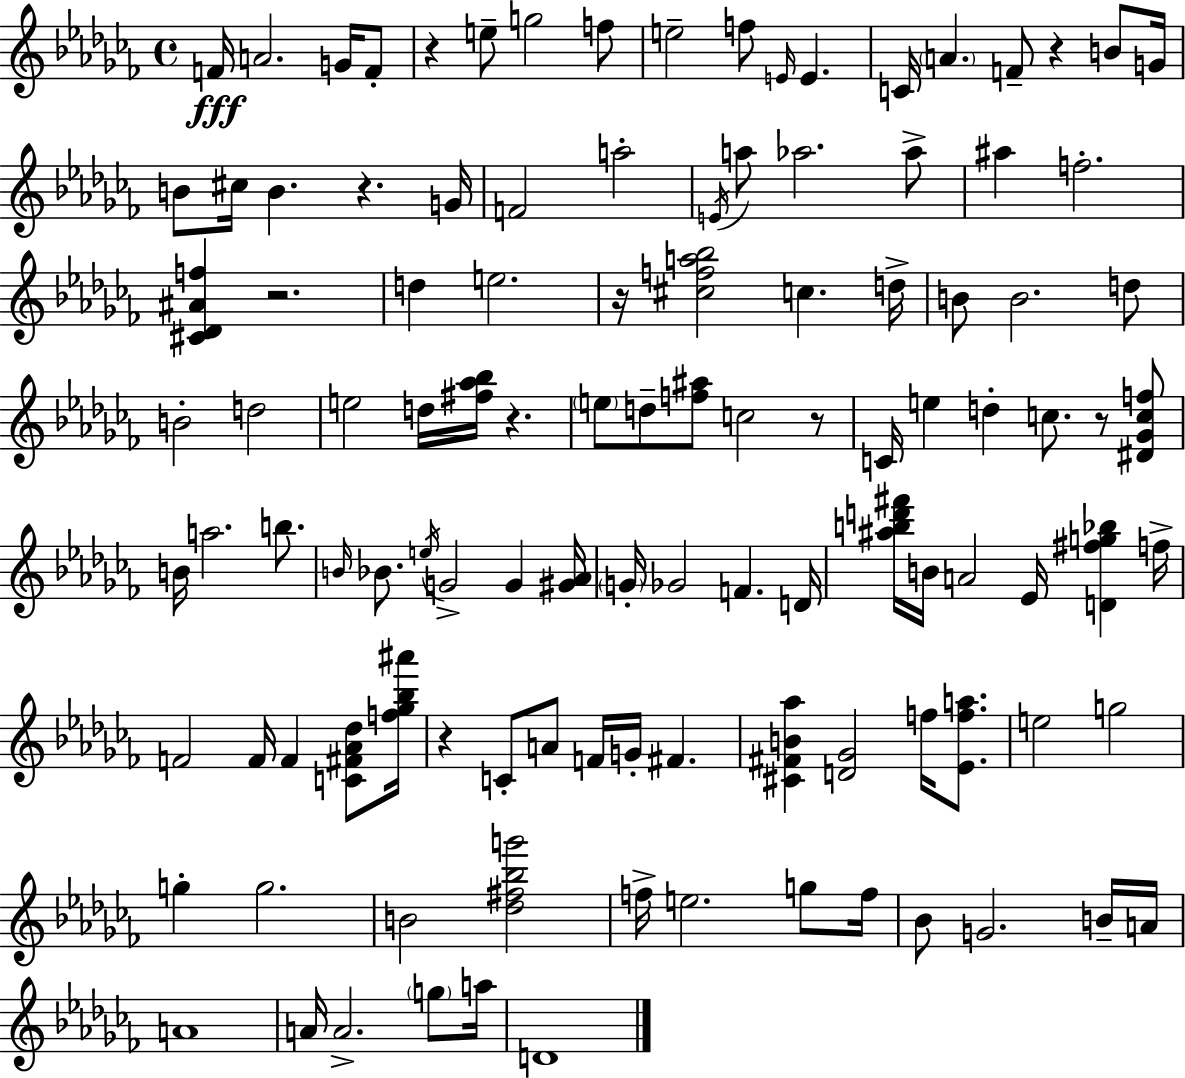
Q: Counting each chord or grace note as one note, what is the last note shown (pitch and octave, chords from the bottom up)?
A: D4